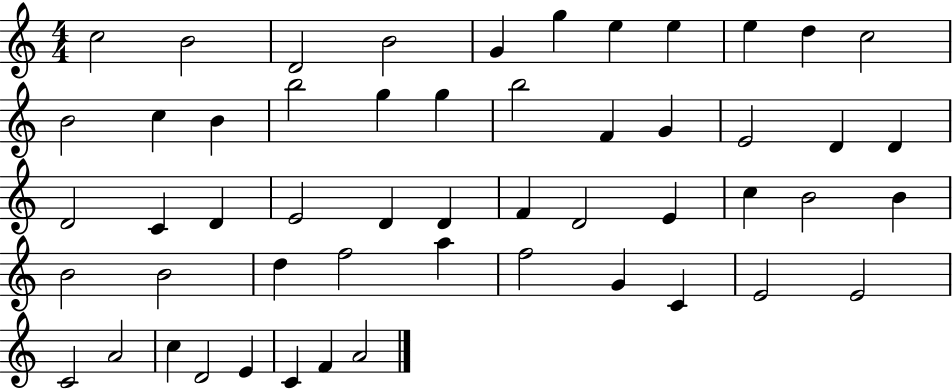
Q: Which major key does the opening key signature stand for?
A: C major